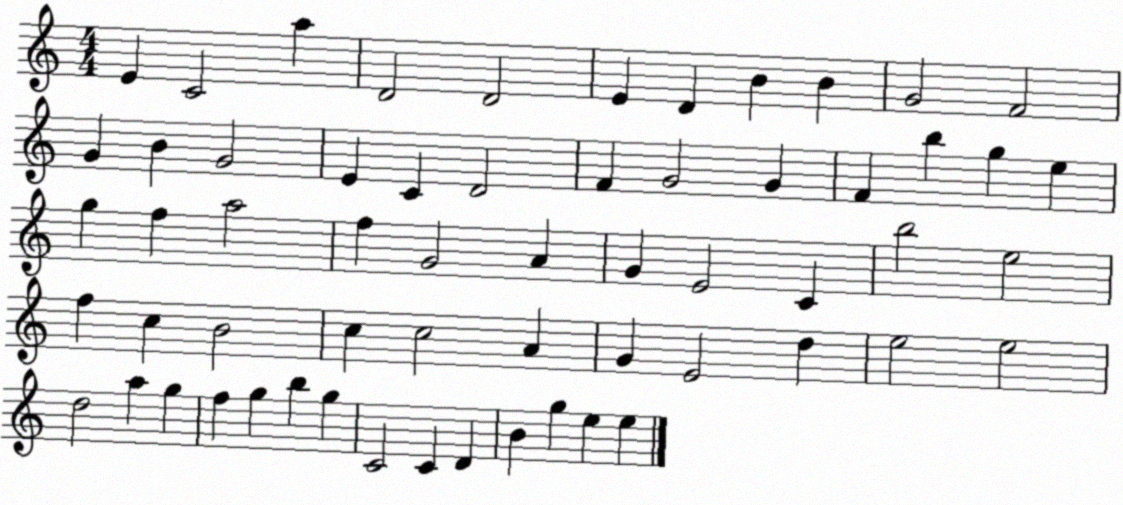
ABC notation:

X:1
T:
M:4/4
L:1/8
K:C
E2 C4 a2 | D4 D4 | E2 D2 B2 B2 | G4 F4 |
G2 B2 G4 | E2 C2 D4 | F2 G4 G2 | F2 b2 g2 e2 |
g2 f2 a4 | f2 G4 A2 | G2 E4 C2 | b4 e4 |
f2 c2 B4 | c2 c4 A2 | G2 E4 d2 | e4 e4 |
d4 a2 g2 | f2 g2 b2 g2 | C4 C2 D2 | B2 g2 e2 e2 |]